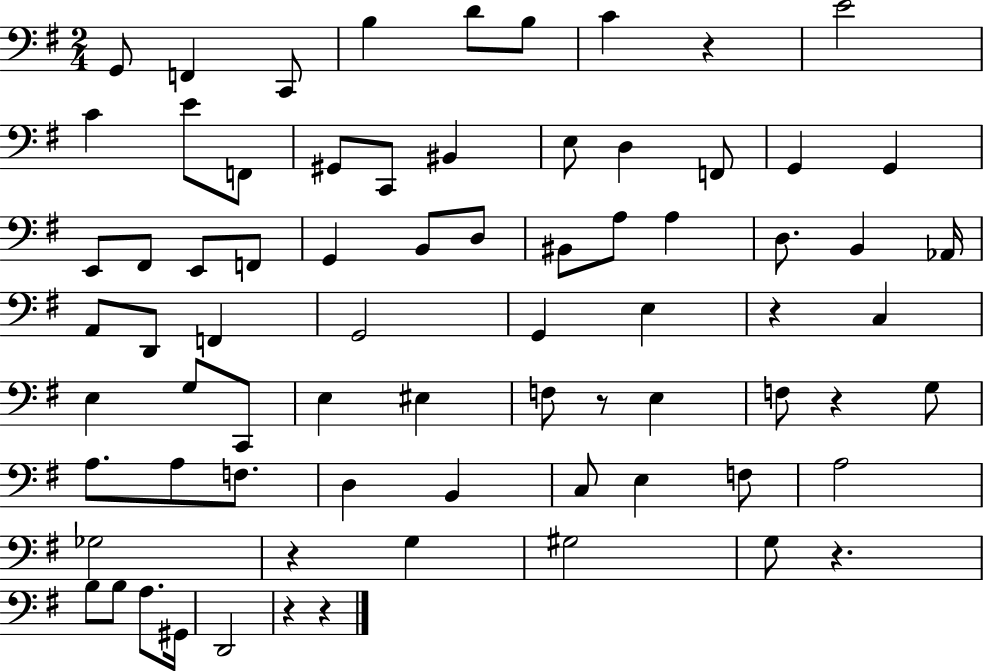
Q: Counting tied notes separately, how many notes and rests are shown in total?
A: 74